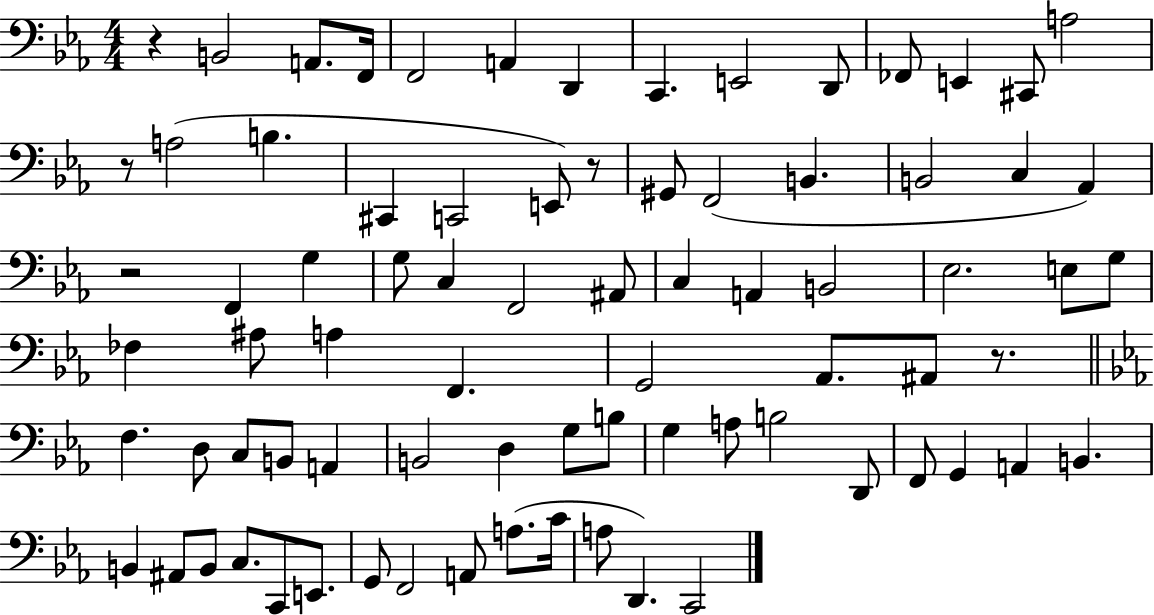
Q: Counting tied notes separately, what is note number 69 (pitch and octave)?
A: A2